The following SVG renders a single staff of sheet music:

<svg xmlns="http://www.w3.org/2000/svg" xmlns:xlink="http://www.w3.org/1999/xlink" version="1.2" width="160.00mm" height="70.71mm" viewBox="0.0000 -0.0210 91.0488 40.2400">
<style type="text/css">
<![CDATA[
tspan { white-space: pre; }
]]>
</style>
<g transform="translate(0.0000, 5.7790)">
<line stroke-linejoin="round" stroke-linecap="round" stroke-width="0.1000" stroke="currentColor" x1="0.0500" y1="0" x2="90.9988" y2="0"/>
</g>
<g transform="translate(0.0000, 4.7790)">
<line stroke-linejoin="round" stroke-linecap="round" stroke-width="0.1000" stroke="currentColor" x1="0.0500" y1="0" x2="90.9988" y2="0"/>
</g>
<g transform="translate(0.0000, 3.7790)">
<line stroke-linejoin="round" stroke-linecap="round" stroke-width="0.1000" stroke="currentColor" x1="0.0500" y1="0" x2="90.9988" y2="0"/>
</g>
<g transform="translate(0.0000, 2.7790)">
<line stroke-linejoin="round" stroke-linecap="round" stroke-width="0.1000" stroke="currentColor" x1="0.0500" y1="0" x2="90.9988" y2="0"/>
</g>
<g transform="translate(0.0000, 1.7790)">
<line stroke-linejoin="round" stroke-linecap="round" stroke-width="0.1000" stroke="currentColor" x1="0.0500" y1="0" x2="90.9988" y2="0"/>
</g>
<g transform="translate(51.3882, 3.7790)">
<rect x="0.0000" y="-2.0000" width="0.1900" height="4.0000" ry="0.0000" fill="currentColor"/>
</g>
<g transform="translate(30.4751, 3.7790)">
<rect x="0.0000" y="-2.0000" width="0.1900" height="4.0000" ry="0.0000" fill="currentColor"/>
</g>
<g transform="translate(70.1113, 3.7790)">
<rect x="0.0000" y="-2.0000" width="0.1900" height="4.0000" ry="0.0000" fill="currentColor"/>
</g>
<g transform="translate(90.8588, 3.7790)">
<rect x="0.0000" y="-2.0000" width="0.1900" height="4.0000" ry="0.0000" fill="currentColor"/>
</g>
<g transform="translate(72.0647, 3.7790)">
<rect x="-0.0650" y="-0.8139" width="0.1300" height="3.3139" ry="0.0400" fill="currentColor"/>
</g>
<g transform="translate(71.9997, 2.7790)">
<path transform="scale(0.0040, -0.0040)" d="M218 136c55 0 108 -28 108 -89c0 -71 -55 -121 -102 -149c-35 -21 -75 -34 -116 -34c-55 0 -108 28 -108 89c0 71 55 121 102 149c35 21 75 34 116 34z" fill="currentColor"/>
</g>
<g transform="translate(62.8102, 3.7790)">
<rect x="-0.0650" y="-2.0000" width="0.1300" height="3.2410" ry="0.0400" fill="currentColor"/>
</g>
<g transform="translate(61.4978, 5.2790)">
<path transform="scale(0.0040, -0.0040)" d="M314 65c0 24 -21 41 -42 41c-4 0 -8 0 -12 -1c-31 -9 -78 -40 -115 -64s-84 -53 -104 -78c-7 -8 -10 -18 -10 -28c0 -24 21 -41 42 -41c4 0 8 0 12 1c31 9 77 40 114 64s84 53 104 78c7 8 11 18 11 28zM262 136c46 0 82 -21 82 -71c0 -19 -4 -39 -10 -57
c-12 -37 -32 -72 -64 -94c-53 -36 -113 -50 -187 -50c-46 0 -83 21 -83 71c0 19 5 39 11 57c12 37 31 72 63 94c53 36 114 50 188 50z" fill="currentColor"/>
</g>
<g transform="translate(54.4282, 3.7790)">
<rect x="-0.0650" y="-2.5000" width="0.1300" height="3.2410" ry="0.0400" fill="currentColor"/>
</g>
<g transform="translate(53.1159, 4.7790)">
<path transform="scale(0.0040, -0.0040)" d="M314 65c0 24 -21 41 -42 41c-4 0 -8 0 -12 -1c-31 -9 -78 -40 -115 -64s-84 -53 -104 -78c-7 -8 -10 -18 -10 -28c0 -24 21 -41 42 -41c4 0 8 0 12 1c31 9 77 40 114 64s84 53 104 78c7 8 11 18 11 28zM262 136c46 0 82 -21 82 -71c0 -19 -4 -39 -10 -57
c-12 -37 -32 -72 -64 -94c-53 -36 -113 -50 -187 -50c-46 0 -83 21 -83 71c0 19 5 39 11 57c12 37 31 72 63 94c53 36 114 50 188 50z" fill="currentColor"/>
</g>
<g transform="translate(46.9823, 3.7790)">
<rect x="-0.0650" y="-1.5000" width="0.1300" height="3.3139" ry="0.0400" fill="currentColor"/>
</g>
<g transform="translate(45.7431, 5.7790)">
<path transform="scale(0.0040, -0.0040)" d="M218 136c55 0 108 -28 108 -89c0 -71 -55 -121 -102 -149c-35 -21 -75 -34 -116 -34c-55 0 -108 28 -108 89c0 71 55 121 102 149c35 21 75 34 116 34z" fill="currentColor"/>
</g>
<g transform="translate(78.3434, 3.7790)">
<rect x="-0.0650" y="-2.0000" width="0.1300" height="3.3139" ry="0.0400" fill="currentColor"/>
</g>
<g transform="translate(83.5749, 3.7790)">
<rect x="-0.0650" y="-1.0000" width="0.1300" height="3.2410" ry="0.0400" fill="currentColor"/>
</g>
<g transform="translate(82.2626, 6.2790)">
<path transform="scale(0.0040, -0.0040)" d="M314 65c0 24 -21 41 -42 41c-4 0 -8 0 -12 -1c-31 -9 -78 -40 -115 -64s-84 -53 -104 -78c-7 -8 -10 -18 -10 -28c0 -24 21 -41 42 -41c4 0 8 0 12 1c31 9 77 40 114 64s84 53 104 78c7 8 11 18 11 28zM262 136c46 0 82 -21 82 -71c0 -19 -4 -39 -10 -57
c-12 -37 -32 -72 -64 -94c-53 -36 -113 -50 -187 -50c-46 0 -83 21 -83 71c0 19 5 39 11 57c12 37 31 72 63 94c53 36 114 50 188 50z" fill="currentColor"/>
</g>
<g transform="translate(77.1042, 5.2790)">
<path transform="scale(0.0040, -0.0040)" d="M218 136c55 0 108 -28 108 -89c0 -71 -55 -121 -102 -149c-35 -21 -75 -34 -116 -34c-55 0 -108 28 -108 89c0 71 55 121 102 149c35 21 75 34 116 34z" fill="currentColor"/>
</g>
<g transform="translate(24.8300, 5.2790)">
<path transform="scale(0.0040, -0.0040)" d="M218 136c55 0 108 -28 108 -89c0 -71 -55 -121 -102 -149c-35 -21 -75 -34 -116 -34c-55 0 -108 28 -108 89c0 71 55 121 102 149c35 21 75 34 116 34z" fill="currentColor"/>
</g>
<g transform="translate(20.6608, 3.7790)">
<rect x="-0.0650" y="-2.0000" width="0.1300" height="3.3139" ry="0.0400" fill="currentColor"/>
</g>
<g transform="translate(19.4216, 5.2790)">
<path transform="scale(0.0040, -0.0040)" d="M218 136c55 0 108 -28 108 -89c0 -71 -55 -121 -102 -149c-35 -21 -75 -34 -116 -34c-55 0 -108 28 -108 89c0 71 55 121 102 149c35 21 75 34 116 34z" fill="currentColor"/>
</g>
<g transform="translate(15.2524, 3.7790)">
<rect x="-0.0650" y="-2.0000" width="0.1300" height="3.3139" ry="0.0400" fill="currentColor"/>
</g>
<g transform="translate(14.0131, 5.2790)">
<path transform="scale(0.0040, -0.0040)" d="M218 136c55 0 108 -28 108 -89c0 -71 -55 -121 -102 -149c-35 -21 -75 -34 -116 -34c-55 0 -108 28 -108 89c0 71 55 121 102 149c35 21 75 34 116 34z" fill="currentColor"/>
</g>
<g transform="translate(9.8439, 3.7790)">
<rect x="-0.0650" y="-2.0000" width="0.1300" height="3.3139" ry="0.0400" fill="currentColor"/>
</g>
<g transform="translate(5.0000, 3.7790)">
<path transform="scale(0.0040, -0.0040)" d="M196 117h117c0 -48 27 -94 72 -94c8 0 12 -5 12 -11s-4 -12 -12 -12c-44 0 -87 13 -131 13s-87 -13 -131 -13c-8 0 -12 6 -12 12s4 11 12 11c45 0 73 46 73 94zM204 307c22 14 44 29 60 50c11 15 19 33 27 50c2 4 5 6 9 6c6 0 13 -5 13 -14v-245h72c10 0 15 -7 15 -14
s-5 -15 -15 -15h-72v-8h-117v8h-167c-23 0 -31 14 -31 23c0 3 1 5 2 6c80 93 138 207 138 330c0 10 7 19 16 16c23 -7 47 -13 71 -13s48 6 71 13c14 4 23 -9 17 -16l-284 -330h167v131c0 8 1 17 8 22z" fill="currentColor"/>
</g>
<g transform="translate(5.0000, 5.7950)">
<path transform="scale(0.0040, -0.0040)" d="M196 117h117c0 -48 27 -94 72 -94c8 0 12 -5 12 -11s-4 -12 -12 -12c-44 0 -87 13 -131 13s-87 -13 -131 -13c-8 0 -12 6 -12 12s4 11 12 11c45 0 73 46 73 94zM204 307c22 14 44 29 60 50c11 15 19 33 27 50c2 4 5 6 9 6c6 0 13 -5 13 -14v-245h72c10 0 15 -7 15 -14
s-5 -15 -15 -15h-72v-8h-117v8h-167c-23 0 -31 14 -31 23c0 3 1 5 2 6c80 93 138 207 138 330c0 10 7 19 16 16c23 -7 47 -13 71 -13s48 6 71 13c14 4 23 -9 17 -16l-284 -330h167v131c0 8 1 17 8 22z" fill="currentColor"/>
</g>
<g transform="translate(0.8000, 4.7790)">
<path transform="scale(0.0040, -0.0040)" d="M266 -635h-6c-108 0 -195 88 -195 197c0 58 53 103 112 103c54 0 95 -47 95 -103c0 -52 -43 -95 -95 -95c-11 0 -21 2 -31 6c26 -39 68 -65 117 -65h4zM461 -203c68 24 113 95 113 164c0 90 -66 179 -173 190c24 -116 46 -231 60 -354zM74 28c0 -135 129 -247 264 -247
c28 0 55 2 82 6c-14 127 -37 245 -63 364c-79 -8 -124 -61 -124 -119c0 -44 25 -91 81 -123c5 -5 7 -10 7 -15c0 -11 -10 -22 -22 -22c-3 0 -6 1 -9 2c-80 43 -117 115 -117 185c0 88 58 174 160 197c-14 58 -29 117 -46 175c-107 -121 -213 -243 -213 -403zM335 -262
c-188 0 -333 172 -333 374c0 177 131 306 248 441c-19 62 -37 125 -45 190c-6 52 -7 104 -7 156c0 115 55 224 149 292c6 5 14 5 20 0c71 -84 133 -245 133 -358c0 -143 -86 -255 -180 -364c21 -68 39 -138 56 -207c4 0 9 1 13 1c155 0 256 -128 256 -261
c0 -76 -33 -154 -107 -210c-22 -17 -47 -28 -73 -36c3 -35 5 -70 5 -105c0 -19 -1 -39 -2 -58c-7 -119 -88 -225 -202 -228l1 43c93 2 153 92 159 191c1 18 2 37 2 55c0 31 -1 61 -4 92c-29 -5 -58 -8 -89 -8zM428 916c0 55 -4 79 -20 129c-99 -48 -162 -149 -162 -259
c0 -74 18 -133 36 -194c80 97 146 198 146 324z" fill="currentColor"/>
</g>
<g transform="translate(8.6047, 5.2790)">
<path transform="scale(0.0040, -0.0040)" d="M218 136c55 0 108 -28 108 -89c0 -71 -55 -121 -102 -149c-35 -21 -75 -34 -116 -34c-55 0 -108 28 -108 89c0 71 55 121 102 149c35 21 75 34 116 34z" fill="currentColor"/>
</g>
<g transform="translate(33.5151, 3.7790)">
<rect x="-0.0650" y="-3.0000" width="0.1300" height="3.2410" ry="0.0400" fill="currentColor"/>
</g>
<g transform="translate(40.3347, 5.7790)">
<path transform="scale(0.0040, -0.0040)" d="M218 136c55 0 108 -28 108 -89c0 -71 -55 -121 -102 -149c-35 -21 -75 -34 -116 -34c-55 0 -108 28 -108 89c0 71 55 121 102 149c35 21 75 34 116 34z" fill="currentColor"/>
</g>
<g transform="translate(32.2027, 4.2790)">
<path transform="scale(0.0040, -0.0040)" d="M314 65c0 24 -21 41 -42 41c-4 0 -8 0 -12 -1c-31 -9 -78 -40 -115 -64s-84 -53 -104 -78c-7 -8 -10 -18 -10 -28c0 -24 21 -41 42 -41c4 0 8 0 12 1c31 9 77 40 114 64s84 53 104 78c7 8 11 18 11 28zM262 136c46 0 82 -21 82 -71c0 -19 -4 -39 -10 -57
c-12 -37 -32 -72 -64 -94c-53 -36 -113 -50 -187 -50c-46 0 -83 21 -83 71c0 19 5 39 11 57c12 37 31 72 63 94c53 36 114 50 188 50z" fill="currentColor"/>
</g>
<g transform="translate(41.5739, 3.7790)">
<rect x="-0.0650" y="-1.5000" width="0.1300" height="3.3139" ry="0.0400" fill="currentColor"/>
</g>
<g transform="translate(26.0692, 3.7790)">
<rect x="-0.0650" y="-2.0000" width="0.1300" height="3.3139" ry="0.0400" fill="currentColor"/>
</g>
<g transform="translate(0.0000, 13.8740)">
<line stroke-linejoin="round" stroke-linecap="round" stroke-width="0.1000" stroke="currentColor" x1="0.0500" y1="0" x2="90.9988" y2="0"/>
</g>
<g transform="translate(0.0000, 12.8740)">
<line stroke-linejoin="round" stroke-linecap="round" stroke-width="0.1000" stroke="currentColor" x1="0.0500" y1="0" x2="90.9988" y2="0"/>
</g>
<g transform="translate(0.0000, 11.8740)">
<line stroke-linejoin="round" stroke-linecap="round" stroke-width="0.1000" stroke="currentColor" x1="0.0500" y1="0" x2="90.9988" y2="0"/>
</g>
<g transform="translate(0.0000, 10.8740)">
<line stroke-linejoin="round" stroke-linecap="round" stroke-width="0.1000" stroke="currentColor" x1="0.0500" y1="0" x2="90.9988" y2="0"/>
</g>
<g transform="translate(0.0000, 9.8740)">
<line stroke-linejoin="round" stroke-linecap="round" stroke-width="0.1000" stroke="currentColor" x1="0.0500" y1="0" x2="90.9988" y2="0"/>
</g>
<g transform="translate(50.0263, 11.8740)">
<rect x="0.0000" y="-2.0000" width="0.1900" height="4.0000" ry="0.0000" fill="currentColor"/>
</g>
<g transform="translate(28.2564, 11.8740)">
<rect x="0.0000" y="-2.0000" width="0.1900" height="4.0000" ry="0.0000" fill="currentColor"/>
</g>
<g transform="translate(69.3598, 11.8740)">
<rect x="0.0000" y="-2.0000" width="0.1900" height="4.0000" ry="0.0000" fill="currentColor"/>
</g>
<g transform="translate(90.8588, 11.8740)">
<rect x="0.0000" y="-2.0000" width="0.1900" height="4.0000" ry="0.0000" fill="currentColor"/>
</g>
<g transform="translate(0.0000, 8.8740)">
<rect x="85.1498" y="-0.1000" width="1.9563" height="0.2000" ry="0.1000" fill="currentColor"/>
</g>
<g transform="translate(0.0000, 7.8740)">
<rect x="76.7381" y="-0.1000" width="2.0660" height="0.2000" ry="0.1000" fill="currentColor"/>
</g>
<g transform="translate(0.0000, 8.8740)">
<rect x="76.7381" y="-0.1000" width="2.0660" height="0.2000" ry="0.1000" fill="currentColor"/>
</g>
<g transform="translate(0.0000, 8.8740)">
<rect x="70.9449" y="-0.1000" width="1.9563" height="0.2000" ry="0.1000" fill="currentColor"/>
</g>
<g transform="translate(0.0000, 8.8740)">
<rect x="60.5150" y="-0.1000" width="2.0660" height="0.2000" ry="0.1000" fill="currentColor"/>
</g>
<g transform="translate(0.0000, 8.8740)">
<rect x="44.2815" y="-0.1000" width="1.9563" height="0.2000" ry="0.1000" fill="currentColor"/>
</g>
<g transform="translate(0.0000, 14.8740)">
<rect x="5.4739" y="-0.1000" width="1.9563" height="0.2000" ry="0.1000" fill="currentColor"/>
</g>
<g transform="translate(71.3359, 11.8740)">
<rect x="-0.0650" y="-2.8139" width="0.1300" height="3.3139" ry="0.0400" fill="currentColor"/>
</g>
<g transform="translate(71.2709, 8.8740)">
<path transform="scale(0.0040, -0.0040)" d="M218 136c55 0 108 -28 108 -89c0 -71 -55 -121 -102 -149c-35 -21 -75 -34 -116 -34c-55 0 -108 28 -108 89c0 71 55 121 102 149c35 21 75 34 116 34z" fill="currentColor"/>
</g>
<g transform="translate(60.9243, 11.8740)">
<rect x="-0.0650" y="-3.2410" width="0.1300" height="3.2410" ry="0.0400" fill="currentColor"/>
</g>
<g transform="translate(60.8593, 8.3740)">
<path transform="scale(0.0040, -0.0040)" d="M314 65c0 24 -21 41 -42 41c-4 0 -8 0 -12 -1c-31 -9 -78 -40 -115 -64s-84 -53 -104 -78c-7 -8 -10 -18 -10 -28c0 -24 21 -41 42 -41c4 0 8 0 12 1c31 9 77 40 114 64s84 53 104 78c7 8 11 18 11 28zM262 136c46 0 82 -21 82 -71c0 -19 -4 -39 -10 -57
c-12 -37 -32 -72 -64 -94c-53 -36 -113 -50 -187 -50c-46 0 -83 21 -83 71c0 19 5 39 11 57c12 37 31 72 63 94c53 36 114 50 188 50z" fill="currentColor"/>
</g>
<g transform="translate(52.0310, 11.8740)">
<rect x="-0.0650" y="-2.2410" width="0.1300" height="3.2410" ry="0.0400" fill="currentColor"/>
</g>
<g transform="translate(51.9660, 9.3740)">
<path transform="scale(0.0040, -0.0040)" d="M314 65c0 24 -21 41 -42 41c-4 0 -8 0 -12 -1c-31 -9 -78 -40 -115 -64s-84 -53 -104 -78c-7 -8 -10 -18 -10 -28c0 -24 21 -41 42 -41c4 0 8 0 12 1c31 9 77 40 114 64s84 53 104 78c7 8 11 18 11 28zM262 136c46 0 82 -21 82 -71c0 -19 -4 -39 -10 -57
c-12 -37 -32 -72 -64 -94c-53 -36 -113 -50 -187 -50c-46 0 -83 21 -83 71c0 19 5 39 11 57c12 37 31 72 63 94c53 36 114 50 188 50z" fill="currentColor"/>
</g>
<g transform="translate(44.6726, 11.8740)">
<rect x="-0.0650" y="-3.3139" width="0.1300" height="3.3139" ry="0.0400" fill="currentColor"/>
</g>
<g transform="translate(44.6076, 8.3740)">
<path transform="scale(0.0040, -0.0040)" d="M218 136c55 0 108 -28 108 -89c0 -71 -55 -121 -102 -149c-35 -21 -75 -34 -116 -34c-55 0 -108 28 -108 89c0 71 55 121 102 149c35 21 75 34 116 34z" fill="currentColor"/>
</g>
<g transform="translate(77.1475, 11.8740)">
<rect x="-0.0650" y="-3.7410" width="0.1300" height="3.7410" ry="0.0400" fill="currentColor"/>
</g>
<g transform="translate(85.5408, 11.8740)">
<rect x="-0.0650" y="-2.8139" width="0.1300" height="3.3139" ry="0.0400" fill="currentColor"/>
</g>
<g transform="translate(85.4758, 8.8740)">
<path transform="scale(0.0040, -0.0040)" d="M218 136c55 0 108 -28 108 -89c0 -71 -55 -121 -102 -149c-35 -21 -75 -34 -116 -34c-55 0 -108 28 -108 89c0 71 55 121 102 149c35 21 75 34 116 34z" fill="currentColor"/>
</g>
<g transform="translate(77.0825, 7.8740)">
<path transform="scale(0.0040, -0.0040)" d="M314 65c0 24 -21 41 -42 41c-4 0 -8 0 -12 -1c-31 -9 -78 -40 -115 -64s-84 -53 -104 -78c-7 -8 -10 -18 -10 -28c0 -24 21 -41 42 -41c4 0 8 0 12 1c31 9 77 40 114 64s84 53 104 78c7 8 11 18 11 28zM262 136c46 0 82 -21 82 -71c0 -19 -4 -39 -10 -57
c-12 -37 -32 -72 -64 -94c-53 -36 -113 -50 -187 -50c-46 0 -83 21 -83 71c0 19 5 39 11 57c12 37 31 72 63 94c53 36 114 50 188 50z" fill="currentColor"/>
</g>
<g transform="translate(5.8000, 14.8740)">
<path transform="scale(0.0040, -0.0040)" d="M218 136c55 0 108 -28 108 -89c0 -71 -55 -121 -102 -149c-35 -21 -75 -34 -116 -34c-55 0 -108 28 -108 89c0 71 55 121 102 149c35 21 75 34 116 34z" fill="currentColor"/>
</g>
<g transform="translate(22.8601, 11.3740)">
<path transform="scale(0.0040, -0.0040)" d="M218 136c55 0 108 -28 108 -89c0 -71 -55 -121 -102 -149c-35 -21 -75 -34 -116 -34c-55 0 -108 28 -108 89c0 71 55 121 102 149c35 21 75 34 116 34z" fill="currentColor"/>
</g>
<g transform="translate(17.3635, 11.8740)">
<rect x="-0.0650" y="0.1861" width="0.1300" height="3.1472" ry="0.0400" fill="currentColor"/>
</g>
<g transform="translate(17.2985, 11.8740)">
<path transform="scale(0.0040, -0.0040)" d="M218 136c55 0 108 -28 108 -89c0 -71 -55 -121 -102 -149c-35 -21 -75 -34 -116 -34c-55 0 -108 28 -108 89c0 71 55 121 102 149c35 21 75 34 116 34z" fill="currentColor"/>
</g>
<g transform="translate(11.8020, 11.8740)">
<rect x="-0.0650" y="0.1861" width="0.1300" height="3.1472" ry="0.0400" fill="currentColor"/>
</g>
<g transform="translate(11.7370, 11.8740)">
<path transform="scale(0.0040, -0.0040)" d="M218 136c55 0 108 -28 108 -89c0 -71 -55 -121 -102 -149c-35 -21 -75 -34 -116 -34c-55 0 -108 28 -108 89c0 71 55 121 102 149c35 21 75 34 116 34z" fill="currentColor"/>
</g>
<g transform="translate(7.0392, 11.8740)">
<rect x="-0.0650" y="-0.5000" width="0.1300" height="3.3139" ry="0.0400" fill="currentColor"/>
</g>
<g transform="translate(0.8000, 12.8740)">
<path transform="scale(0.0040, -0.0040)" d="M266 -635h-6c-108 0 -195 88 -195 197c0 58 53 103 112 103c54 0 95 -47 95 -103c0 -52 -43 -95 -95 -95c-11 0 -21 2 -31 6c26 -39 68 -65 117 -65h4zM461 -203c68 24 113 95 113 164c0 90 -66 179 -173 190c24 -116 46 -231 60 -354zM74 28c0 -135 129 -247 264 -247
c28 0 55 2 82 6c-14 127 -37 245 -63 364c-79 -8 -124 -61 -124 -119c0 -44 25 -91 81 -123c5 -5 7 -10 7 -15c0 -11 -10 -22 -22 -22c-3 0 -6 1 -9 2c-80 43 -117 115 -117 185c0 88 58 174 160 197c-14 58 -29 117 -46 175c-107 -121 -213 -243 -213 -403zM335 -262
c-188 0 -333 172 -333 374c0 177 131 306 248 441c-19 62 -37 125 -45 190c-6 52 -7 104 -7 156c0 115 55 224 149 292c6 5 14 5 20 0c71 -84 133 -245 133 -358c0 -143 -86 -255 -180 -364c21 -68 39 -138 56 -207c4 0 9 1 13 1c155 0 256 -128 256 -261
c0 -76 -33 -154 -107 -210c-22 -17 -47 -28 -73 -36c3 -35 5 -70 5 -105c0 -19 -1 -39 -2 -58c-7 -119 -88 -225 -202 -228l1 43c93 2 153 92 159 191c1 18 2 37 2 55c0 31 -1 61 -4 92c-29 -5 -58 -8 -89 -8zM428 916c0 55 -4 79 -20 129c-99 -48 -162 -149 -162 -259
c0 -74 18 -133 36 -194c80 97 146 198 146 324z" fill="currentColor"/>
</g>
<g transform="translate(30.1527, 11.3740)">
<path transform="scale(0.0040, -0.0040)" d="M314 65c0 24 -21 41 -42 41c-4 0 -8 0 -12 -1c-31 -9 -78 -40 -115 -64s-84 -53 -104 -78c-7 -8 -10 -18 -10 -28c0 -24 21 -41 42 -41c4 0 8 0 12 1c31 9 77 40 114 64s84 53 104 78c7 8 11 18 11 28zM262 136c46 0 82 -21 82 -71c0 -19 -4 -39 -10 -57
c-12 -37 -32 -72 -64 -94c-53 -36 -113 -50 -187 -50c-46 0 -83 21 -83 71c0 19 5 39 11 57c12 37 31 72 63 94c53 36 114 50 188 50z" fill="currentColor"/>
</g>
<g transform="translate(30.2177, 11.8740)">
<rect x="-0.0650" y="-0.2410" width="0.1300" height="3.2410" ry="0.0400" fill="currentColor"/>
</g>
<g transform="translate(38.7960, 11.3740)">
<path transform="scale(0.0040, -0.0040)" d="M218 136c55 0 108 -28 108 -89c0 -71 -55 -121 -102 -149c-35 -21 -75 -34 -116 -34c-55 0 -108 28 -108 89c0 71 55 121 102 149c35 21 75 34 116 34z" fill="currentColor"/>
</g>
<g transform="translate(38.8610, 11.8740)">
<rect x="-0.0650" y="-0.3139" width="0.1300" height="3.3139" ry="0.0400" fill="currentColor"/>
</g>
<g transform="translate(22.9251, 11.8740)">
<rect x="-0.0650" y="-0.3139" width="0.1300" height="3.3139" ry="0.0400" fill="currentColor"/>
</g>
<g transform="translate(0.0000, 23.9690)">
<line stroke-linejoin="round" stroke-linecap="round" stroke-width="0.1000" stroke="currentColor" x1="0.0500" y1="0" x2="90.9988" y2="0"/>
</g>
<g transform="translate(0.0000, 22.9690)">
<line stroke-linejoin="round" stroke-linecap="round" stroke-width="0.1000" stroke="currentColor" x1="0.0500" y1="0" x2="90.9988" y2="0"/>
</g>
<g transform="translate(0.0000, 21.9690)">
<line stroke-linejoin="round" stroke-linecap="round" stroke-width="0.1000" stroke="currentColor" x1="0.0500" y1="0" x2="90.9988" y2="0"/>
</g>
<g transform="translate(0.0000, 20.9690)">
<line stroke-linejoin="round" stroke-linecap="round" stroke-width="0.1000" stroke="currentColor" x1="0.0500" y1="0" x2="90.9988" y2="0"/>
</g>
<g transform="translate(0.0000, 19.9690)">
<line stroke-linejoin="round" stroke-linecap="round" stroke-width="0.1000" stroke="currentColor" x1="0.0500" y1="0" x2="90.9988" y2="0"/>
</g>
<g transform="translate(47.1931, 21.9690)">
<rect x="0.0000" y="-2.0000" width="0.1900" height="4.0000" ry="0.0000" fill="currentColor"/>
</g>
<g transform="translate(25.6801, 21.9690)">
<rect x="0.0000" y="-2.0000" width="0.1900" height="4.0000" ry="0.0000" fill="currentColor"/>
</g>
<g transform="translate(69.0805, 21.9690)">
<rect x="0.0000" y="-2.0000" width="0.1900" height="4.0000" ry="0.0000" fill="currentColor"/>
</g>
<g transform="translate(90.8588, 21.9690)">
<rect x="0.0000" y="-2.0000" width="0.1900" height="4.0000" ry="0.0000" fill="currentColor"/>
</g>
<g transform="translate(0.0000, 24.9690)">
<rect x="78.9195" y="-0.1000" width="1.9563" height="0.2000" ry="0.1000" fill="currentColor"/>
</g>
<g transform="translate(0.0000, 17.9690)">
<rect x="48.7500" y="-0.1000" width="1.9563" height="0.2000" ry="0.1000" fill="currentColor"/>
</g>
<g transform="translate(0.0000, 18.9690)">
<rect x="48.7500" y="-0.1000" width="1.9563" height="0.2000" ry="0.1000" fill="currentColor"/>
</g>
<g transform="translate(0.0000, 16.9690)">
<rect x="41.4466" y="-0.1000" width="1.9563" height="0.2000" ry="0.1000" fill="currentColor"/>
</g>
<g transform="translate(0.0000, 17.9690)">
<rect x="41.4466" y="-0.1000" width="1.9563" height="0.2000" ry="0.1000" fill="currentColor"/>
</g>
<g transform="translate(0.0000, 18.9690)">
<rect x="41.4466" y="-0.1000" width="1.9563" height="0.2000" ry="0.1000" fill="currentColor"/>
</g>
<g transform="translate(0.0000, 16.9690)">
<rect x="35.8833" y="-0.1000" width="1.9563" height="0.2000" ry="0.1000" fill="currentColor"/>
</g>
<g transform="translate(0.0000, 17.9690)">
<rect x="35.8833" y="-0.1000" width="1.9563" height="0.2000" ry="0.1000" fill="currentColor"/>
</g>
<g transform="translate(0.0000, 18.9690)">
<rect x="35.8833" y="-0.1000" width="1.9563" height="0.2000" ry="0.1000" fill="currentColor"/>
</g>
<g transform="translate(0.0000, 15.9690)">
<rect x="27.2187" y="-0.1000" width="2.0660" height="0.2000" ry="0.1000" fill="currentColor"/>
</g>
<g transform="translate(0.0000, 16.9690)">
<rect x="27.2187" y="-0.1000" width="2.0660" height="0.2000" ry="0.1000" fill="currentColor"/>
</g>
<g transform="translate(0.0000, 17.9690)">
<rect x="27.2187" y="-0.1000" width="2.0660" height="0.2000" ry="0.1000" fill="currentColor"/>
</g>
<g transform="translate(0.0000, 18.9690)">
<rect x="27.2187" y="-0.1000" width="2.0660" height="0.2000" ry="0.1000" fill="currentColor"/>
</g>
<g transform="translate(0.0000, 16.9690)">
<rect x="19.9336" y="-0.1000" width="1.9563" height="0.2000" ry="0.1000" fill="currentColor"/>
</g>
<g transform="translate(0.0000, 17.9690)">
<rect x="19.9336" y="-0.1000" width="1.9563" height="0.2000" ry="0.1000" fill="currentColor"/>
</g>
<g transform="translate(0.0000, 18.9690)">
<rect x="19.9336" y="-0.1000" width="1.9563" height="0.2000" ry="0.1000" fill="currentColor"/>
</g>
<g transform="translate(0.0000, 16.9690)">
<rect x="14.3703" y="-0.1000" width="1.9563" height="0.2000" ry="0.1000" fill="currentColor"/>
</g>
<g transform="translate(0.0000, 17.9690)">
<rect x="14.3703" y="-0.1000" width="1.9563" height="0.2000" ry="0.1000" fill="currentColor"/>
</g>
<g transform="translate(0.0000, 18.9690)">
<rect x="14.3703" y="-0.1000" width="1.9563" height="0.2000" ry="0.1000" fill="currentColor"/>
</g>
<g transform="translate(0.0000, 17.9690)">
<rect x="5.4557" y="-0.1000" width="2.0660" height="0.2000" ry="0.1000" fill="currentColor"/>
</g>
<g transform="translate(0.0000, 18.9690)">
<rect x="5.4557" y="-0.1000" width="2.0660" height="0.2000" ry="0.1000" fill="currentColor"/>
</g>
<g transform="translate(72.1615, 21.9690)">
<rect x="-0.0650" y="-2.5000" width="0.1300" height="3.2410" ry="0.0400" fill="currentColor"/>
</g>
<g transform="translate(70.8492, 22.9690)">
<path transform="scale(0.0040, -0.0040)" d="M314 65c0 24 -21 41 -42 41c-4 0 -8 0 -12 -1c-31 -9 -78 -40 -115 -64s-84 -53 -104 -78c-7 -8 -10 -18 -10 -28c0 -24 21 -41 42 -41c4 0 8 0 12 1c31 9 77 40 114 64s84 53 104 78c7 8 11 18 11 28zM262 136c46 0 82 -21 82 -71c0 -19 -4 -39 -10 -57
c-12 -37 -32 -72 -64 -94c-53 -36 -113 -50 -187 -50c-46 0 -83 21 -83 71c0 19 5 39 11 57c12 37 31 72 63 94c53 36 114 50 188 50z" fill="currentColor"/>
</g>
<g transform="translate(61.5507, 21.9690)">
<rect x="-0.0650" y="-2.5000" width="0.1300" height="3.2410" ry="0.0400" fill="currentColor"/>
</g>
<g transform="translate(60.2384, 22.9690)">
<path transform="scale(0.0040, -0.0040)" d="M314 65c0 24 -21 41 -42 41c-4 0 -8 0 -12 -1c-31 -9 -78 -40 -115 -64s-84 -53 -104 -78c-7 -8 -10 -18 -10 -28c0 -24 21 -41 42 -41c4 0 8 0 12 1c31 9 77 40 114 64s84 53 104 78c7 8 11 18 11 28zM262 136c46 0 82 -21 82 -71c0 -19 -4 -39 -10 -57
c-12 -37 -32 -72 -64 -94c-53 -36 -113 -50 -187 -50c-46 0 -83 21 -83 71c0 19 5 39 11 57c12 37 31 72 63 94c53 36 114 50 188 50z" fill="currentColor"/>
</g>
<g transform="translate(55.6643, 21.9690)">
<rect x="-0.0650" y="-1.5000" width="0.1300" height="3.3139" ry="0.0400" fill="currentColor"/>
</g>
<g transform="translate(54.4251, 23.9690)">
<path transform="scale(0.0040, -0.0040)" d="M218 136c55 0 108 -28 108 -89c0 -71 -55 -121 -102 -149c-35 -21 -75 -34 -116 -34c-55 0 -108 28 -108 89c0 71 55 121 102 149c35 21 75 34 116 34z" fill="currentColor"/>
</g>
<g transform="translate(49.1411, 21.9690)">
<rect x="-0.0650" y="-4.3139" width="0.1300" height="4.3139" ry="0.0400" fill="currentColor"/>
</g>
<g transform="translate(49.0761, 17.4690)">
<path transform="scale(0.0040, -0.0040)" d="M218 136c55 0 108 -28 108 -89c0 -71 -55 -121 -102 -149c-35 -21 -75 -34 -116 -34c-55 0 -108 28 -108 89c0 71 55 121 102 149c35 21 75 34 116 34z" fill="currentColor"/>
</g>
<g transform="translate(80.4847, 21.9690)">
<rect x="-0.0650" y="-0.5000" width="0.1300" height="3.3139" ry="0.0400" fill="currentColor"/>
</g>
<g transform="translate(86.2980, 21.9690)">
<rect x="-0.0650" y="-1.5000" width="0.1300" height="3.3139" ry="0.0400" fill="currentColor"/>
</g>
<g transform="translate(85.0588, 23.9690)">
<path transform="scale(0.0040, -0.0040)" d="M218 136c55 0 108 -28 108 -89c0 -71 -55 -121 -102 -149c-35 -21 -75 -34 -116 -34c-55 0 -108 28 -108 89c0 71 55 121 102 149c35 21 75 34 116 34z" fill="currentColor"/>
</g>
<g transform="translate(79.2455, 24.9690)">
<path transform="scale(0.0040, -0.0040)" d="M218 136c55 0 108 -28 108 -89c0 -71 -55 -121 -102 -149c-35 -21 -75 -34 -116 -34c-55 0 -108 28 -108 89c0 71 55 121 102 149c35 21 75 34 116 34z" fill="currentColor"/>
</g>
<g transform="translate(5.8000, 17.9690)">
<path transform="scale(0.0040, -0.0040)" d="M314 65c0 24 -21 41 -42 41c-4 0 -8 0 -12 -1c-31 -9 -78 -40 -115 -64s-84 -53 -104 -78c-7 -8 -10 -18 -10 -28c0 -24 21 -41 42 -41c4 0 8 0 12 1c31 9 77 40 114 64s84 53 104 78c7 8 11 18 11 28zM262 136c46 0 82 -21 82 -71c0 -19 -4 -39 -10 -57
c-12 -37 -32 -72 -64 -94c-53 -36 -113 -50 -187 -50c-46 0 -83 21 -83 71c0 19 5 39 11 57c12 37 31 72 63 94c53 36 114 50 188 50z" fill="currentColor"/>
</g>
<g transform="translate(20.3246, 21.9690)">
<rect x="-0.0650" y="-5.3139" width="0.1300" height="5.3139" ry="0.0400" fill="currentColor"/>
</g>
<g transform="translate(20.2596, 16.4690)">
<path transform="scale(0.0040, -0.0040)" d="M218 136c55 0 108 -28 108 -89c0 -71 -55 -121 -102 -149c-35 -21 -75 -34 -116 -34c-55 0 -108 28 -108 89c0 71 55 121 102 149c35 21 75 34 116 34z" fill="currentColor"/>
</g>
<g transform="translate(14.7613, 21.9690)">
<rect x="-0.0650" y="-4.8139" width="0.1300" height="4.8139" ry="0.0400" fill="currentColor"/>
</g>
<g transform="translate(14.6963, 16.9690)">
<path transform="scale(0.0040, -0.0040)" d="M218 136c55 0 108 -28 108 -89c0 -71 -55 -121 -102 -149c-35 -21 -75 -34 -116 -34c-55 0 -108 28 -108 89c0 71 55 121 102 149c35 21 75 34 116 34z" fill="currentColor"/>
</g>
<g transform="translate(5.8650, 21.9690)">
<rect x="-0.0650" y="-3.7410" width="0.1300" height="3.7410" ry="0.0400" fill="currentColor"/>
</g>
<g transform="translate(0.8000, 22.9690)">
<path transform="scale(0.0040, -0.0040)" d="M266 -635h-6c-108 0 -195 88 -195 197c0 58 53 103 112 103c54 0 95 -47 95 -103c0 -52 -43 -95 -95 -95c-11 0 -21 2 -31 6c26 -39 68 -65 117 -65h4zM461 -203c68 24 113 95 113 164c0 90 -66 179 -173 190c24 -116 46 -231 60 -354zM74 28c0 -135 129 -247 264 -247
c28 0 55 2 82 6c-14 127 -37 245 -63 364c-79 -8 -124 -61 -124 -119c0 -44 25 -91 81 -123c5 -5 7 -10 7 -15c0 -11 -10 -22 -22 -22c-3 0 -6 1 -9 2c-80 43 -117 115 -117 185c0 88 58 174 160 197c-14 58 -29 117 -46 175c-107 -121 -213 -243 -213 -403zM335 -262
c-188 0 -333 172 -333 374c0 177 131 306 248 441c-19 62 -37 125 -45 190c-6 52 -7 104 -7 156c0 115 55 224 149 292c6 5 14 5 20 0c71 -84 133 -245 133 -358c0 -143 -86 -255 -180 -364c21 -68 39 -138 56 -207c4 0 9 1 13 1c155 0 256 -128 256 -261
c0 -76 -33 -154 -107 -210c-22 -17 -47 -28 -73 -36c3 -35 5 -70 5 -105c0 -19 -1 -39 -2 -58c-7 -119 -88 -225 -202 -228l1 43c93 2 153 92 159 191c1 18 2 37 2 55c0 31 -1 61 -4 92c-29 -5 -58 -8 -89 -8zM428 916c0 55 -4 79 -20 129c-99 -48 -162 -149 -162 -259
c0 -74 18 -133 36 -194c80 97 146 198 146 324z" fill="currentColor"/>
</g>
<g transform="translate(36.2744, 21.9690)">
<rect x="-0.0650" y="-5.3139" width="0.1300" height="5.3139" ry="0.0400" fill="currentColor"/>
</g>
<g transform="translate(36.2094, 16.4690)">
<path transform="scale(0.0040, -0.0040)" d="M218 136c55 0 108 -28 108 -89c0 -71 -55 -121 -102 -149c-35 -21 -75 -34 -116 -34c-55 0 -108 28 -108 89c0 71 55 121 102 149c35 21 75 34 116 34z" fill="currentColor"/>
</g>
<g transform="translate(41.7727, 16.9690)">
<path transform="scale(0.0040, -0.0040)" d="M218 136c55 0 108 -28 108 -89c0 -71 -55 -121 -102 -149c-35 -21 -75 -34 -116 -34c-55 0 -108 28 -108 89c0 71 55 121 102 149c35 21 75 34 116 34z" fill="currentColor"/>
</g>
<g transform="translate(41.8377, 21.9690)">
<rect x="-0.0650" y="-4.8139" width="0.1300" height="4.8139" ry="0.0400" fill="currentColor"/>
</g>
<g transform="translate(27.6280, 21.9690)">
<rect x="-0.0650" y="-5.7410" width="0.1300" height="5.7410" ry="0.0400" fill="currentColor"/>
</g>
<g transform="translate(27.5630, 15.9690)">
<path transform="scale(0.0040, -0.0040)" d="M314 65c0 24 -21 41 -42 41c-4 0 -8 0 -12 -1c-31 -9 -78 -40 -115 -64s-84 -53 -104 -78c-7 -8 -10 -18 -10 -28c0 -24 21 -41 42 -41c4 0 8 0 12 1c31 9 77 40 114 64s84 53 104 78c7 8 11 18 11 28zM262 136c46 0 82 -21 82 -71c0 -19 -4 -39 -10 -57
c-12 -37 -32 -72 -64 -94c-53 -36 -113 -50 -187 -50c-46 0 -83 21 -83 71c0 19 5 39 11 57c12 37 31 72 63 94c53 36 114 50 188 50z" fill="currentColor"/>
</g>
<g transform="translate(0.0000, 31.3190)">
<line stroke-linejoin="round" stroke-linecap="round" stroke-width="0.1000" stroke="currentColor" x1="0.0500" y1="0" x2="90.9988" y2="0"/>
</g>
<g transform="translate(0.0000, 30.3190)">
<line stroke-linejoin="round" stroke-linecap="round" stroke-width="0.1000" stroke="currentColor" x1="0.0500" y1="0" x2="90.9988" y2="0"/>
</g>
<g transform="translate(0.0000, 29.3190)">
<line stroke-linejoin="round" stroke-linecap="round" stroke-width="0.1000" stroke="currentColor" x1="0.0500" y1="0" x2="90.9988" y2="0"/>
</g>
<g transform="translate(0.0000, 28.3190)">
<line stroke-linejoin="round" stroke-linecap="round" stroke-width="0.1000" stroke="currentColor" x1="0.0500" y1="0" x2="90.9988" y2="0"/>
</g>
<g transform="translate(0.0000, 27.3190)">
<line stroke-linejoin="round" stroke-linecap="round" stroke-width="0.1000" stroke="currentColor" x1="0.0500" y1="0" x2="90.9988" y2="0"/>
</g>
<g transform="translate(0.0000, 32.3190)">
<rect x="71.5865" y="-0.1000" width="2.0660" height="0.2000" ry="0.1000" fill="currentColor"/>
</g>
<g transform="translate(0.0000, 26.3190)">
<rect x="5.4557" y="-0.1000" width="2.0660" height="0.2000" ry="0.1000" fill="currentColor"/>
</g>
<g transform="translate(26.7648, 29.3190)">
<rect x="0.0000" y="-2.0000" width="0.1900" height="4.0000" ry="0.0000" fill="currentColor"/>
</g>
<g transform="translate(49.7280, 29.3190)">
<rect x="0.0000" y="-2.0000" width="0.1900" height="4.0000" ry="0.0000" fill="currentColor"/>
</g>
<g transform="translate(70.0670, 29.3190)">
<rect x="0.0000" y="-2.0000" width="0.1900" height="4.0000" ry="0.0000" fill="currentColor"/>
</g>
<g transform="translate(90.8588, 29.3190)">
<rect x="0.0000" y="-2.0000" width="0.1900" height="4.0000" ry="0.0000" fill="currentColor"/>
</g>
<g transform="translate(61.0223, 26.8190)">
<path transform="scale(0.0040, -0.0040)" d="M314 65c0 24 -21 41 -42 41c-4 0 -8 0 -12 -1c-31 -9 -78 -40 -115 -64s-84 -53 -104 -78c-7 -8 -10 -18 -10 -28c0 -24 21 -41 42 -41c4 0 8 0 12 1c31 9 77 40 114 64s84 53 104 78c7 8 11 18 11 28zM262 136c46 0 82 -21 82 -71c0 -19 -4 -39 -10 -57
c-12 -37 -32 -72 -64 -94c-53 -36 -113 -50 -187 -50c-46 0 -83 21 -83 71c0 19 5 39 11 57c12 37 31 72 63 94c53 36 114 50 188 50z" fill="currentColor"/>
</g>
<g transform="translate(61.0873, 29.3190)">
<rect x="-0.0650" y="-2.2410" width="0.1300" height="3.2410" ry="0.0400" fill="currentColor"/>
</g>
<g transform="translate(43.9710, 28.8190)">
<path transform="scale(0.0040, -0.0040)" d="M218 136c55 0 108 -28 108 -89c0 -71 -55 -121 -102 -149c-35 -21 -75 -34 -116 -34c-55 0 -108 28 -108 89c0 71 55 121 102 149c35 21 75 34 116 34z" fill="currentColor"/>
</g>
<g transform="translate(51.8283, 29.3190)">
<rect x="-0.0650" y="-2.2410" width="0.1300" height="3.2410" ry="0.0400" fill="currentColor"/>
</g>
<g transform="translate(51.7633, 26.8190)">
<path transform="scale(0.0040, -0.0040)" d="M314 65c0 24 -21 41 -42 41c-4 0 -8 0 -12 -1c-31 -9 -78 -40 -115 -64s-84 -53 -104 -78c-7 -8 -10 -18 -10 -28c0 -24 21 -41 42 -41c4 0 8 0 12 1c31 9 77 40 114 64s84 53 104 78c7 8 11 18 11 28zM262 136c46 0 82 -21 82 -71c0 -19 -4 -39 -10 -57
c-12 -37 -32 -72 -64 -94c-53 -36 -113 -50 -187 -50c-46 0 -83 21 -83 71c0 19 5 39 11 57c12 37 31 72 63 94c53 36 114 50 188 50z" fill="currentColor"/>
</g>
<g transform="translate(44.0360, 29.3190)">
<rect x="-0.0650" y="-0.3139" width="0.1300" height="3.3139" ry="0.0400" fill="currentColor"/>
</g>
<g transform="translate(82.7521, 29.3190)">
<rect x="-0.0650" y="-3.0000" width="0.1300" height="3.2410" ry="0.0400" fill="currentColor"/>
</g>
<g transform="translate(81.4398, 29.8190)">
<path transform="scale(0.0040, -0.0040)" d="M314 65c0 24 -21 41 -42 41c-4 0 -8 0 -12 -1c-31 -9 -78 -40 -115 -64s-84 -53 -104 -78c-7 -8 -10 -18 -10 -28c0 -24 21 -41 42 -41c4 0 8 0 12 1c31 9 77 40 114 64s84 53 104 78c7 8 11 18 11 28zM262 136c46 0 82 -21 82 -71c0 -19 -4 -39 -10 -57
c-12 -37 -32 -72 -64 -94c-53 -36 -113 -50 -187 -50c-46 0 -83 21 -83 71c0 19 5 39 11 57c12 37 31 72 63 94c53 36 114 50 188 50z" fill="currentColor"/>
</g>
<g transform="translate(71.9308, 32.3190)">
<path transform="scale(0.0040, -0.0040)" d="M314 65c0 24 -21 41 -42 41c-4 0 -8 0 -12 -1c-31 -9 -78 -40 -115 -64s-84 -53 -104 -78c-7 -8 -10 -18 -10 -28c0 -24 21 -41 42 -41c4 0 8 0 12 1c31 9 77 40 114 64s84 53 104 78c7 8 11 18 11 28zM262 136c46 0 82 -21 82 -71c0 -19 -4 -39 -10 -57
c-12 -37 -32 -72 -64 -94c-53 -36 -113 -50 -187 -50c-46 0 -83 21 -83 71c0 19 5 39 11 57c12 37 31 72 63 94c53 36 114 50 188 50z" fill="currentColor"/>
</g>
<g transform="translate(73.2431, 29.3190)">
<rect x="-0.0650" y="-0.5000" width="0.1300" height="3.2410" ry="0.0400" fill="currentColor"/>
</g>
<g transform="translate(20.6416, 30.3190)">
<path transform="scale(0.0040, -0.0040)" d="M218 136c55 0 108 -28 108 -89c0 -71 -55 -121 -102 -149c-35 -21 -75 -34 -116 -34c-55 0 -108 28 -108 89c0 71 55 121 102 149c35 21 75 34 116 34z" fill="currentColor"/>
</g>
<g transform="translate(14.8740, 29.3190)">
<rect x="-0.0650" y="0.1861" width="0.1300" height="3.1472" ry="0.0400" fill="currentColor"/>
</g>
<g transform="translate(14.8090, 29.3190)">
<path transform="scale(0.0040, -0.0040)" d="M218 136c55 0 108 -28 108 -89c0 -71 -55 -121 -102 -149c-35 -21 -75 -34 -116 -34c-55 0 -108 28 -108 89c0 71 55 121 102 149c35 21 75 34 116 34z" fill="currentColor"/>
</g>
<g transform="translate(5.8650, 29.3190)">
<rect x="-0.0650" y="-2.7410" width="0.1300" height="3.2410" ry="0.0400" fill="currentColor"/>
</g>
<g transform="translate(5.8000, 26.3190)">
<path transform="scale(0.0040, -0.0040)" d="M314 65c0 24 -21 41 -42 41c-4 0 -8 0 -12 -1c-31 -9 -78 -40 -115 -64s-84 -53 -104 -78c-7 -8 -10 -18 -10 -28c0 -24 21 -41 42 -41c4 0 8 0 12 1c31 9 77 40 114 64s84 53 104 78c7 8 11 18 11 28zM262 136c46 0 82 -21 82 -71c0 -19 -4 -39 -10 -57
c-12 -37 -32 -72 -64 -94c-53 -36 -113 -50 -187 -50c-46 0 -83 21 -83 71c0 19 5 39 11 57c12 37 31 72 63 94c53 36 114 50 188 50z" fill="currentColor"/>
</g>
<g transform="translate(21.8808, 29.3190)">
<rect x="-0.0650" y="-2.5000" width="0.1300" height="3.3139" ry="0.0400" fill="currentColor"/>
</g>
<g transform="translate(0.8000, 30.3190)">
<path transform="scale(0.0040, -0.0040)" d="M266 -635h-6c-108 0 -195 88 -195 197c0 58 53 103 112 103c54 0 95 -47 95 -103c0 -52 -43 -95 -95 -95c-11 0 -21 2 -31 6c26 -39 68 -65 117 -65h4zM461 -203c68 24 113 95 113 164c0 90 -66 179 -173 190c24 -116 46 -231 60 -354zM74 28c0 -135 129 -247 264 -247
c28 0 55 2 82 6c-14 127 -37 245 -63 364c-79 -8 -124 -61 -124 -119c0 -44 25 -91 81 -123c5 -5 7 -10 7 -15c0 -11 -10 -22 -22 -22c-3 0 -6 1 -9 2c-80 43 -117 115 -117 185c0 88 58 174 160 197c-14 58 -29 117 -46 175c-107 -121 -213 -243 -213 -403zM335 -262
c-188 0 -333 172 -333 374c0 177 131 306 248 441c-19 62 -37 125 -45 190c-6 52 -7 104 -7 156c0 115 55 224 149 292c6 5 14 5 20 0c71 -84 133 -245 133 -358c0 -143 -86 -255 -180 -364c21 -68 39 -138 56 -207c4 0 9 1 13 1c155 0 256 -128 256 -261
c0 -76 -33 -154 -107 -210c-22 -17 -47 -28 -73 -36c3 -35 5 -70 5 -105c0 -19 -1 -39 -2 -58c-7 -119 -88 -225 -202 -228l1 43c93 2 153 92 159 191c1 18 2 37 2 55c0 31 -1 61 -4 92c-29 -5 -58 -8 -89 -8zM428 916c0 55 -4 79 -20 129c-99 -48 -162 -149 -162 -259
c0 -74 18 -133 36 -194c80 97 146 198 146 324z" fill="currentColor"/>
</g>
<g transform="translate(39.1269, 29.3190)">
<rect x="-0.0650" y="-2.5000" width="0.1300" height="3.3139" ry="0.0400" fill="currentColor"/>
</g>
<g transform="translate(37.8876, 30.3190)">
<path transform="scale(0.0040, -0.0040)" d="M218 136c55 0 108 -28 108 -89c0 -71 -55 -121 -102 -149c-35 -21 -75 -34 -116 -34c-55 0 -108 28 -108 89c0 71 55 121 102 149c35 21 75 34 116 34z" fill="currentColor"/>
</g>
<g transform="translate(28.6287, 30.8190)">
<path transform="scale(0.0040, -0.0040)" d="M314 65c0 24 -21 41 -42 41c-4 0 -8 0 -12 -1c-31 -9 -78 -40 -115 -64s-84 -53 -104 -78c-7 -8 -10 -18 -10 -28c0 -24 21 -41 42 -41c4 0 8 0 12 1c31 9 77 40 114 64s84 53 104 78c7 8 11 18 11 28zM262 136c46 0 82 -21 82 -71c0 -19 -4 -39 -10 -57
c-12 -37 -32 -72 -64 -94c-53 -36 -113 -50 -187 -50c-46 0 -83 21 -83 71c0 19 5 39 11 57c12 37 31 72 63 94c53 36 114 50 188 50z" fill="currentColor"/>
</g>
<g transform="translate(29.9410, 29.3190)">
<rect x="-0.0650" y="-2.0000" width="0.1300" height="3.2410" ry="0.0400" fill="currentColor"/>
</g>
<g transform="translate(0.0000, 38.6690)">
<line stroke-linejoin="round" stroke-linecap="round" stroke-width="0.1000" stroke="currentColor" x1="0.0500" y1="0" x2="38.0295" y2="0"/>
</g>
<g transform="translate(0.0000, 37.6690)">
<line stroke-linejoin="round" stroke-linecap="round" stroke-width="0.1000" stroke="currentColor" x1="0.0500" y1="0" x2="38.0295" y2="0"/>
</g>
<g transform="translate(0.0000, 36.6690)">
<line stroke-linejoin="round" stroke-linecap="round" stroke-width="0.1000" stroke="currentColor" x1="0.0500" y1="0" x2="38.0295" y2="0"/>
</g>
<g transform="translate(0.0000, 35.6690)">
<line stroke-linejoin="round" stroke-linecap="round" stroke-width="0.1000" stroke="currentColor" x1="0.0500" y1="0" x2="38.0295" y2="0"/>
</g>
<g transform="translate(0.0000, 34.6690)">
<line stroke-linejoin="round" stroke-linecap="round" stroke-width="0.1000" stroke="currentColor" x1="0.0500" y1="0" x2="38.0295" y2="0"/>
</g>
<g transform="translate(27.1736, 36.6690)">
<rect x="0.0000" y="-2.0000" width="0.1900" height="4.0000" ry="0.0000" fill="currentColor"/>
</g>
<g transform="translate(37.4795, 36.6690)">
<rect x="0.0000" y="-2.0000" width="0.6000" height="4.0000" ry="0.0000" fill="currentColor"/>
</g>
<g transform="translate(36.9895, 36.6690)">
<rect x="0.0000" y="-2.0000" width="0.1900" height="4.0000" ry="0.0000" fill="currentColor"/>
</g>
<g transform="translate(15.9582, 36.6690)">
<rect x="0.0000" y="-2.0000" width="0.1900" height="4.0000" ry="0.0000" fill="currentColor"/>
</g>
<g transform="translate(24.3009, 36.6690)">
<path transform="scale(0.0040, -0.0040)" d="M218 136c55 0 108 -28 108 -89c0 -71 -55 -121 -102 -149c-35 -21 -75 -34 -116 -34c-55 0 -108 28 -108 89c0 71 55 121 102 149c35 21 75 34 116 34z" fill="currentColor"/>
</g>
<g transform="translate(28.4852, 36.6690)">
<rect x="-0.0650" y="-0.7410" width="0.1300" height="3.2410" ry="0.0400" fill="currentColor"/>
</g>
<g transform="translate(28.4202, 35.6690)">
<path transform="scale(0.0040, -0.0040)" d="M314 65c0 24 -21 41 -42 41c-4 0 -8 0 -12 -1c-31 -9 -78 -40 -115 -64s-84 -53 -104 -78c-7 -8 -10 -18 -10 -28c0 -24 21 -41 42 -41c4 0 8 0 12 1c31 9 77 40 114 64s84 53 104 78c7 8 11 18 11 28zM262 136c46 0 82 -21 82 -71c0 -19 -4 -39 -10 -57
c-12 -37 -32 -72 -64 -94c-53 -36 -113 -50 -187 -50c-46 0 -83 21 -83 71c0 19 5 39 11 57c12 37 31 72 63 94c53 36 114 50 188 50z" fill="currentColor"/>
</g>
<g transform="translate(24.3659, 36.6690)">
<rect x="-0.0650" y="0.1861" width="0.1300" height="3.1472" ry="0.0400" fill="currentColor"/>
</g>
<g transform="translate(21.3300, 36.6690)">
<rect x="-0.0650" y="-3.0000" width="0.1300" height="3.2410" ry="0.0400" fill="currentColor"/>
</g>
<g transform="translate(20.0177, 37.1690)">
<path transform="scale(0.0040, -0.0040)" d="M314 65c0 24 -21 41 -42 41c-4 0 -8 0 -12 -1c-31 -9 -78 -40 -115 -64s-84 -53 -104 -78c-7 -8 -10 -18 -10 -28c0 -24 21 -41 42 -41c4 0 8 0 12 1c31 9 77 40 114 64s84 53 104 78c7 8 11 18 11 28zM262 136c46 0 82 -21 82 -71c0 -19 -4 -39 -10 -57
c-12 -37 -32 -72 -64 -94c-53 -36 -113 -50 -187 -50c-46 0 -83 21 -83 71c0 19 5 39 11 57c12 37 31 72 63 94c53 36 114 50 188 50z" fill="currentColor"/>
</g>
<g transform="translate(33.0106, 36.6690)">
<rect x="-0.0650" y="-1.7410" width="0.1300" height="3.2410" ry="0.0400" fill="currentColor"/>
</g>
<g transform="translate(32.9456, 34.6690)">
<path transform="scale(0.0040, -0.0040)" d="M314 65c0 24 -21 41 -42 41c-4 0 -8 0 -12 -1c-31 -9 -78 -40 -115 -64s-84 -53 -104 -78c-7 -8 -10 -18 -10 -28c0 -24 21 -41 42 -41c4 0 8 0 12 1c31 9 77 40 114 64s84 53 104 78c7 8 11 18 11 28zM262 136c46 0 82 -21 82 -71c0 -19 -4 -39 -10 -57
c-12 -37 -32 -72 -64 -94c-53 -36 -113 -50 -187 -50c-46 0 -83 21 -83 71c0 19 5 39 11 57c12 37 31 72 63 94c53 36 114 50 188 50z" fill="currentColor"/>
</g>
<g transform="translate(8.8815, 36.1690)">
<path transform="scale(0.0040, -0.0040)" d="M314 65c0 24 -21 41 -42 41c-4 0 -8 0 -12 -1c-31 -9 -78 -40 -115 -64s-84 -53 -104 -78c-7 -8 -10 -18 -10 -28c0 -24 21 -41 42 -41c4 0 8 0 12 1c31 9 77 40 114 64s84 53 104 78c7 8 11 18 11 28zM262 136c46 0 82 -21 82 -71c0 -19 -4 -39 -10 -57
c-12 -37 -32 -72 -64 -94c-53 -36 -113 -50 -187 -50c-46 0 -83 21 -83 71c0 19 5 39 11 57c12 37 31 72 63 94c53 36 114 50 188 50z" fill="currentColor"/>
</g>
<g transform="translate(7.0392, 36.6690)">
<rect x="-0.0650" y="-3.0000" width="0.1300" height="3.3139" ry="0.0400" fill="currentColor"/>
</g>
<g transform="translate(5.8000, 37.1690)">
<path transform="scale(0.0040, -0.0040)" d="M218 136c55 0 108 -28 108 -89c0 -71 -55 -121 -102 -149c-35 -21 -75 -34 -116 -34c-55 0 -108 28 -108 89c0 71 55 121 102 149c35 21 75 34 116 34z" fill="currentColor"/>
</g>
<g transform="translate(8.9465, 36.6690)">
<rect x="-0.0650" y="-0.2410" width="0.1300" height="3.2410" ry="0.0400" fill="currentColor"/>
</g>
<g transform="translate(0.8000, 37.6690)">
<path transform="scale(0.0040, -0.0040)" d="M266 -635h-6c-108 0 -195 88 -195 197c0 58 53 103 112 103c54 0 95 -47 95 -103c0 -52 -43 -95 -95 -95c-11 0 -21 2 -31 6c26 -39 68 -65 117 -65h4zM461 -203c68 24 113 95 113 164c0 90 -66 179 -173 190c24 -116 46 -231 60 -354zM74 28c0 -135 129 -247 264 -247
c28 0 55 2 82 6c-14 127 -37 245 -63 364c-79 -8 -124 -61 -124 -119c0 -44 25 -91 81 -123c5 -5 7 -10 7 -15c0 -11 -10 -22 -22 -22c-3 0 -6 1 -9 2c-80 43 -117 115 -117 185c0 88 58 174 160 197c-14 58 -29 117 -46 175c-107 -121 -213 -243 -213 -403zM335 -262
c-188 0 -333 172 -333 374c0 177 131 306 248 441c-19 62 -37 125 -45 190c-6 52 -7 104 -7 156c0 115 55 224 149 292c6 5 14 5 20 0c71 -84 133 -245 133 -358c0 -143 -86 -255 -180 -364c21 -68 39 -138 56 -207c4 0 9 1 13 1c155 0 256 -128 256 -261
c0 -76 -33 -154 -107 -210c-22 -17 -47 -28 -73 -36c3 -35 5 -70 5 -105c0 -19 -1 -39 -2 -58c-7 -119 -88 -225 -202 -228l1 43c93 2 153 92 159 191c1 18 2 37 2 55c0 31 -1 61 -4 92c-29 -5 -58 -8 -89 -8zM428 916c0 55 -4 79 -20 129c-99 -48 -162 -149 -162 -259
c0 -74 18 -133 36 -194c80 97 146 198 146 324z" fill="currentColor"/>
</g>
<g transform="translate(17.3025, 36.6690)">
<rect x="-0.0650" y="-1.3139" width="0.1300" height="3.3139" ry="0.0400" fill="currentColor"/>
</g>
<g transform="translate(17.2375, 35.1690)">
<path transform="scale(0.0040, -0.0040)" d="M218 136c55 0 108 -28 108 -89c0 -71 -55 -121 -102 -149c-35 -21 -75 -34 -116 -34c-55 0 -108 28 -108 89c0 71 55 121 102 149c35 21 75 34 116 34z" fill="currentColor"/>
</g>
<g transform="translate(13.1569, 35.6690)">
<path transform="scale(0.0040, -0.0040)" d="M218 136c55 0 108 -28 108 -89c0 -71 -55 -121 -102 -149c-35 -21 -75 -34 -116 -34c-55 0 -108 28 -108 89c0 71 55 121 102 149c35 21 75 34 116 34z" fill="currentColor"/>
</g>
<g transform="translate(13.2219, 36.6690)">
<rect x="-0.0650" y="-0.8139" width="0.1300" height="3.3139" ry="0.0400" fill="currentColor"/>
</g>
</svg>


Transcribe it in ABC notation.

X:1
T:
M:4/4
L:1/8
K:C
F2 F2 F2 F2 | A4 E2 E2 | G4 F4 | d2 F2 D4 |
C2 B2 B2 c2 | c4 c2 b2 | g4 b4 | a2 c'4 a2 |
c'4 e'2 f'2 | g'4 f'2 e'2 | d'2 E2 G4 | G4 C2 E2 |
a4 B2 G2 | F4 G2 c2 | g4 g4 | C4 A4 |
A2 c4 d2 | e2 A4 B2 | d4 f4 |]